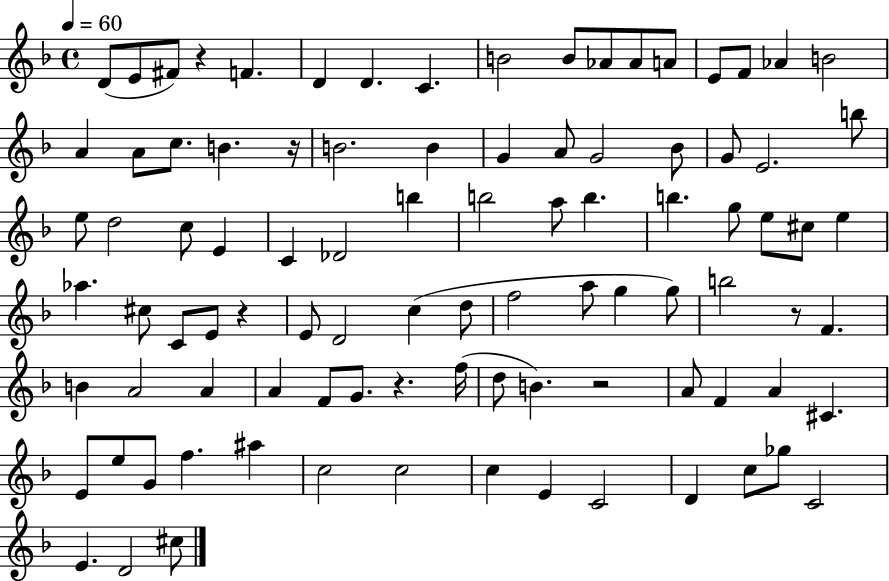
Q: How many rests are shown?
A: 6